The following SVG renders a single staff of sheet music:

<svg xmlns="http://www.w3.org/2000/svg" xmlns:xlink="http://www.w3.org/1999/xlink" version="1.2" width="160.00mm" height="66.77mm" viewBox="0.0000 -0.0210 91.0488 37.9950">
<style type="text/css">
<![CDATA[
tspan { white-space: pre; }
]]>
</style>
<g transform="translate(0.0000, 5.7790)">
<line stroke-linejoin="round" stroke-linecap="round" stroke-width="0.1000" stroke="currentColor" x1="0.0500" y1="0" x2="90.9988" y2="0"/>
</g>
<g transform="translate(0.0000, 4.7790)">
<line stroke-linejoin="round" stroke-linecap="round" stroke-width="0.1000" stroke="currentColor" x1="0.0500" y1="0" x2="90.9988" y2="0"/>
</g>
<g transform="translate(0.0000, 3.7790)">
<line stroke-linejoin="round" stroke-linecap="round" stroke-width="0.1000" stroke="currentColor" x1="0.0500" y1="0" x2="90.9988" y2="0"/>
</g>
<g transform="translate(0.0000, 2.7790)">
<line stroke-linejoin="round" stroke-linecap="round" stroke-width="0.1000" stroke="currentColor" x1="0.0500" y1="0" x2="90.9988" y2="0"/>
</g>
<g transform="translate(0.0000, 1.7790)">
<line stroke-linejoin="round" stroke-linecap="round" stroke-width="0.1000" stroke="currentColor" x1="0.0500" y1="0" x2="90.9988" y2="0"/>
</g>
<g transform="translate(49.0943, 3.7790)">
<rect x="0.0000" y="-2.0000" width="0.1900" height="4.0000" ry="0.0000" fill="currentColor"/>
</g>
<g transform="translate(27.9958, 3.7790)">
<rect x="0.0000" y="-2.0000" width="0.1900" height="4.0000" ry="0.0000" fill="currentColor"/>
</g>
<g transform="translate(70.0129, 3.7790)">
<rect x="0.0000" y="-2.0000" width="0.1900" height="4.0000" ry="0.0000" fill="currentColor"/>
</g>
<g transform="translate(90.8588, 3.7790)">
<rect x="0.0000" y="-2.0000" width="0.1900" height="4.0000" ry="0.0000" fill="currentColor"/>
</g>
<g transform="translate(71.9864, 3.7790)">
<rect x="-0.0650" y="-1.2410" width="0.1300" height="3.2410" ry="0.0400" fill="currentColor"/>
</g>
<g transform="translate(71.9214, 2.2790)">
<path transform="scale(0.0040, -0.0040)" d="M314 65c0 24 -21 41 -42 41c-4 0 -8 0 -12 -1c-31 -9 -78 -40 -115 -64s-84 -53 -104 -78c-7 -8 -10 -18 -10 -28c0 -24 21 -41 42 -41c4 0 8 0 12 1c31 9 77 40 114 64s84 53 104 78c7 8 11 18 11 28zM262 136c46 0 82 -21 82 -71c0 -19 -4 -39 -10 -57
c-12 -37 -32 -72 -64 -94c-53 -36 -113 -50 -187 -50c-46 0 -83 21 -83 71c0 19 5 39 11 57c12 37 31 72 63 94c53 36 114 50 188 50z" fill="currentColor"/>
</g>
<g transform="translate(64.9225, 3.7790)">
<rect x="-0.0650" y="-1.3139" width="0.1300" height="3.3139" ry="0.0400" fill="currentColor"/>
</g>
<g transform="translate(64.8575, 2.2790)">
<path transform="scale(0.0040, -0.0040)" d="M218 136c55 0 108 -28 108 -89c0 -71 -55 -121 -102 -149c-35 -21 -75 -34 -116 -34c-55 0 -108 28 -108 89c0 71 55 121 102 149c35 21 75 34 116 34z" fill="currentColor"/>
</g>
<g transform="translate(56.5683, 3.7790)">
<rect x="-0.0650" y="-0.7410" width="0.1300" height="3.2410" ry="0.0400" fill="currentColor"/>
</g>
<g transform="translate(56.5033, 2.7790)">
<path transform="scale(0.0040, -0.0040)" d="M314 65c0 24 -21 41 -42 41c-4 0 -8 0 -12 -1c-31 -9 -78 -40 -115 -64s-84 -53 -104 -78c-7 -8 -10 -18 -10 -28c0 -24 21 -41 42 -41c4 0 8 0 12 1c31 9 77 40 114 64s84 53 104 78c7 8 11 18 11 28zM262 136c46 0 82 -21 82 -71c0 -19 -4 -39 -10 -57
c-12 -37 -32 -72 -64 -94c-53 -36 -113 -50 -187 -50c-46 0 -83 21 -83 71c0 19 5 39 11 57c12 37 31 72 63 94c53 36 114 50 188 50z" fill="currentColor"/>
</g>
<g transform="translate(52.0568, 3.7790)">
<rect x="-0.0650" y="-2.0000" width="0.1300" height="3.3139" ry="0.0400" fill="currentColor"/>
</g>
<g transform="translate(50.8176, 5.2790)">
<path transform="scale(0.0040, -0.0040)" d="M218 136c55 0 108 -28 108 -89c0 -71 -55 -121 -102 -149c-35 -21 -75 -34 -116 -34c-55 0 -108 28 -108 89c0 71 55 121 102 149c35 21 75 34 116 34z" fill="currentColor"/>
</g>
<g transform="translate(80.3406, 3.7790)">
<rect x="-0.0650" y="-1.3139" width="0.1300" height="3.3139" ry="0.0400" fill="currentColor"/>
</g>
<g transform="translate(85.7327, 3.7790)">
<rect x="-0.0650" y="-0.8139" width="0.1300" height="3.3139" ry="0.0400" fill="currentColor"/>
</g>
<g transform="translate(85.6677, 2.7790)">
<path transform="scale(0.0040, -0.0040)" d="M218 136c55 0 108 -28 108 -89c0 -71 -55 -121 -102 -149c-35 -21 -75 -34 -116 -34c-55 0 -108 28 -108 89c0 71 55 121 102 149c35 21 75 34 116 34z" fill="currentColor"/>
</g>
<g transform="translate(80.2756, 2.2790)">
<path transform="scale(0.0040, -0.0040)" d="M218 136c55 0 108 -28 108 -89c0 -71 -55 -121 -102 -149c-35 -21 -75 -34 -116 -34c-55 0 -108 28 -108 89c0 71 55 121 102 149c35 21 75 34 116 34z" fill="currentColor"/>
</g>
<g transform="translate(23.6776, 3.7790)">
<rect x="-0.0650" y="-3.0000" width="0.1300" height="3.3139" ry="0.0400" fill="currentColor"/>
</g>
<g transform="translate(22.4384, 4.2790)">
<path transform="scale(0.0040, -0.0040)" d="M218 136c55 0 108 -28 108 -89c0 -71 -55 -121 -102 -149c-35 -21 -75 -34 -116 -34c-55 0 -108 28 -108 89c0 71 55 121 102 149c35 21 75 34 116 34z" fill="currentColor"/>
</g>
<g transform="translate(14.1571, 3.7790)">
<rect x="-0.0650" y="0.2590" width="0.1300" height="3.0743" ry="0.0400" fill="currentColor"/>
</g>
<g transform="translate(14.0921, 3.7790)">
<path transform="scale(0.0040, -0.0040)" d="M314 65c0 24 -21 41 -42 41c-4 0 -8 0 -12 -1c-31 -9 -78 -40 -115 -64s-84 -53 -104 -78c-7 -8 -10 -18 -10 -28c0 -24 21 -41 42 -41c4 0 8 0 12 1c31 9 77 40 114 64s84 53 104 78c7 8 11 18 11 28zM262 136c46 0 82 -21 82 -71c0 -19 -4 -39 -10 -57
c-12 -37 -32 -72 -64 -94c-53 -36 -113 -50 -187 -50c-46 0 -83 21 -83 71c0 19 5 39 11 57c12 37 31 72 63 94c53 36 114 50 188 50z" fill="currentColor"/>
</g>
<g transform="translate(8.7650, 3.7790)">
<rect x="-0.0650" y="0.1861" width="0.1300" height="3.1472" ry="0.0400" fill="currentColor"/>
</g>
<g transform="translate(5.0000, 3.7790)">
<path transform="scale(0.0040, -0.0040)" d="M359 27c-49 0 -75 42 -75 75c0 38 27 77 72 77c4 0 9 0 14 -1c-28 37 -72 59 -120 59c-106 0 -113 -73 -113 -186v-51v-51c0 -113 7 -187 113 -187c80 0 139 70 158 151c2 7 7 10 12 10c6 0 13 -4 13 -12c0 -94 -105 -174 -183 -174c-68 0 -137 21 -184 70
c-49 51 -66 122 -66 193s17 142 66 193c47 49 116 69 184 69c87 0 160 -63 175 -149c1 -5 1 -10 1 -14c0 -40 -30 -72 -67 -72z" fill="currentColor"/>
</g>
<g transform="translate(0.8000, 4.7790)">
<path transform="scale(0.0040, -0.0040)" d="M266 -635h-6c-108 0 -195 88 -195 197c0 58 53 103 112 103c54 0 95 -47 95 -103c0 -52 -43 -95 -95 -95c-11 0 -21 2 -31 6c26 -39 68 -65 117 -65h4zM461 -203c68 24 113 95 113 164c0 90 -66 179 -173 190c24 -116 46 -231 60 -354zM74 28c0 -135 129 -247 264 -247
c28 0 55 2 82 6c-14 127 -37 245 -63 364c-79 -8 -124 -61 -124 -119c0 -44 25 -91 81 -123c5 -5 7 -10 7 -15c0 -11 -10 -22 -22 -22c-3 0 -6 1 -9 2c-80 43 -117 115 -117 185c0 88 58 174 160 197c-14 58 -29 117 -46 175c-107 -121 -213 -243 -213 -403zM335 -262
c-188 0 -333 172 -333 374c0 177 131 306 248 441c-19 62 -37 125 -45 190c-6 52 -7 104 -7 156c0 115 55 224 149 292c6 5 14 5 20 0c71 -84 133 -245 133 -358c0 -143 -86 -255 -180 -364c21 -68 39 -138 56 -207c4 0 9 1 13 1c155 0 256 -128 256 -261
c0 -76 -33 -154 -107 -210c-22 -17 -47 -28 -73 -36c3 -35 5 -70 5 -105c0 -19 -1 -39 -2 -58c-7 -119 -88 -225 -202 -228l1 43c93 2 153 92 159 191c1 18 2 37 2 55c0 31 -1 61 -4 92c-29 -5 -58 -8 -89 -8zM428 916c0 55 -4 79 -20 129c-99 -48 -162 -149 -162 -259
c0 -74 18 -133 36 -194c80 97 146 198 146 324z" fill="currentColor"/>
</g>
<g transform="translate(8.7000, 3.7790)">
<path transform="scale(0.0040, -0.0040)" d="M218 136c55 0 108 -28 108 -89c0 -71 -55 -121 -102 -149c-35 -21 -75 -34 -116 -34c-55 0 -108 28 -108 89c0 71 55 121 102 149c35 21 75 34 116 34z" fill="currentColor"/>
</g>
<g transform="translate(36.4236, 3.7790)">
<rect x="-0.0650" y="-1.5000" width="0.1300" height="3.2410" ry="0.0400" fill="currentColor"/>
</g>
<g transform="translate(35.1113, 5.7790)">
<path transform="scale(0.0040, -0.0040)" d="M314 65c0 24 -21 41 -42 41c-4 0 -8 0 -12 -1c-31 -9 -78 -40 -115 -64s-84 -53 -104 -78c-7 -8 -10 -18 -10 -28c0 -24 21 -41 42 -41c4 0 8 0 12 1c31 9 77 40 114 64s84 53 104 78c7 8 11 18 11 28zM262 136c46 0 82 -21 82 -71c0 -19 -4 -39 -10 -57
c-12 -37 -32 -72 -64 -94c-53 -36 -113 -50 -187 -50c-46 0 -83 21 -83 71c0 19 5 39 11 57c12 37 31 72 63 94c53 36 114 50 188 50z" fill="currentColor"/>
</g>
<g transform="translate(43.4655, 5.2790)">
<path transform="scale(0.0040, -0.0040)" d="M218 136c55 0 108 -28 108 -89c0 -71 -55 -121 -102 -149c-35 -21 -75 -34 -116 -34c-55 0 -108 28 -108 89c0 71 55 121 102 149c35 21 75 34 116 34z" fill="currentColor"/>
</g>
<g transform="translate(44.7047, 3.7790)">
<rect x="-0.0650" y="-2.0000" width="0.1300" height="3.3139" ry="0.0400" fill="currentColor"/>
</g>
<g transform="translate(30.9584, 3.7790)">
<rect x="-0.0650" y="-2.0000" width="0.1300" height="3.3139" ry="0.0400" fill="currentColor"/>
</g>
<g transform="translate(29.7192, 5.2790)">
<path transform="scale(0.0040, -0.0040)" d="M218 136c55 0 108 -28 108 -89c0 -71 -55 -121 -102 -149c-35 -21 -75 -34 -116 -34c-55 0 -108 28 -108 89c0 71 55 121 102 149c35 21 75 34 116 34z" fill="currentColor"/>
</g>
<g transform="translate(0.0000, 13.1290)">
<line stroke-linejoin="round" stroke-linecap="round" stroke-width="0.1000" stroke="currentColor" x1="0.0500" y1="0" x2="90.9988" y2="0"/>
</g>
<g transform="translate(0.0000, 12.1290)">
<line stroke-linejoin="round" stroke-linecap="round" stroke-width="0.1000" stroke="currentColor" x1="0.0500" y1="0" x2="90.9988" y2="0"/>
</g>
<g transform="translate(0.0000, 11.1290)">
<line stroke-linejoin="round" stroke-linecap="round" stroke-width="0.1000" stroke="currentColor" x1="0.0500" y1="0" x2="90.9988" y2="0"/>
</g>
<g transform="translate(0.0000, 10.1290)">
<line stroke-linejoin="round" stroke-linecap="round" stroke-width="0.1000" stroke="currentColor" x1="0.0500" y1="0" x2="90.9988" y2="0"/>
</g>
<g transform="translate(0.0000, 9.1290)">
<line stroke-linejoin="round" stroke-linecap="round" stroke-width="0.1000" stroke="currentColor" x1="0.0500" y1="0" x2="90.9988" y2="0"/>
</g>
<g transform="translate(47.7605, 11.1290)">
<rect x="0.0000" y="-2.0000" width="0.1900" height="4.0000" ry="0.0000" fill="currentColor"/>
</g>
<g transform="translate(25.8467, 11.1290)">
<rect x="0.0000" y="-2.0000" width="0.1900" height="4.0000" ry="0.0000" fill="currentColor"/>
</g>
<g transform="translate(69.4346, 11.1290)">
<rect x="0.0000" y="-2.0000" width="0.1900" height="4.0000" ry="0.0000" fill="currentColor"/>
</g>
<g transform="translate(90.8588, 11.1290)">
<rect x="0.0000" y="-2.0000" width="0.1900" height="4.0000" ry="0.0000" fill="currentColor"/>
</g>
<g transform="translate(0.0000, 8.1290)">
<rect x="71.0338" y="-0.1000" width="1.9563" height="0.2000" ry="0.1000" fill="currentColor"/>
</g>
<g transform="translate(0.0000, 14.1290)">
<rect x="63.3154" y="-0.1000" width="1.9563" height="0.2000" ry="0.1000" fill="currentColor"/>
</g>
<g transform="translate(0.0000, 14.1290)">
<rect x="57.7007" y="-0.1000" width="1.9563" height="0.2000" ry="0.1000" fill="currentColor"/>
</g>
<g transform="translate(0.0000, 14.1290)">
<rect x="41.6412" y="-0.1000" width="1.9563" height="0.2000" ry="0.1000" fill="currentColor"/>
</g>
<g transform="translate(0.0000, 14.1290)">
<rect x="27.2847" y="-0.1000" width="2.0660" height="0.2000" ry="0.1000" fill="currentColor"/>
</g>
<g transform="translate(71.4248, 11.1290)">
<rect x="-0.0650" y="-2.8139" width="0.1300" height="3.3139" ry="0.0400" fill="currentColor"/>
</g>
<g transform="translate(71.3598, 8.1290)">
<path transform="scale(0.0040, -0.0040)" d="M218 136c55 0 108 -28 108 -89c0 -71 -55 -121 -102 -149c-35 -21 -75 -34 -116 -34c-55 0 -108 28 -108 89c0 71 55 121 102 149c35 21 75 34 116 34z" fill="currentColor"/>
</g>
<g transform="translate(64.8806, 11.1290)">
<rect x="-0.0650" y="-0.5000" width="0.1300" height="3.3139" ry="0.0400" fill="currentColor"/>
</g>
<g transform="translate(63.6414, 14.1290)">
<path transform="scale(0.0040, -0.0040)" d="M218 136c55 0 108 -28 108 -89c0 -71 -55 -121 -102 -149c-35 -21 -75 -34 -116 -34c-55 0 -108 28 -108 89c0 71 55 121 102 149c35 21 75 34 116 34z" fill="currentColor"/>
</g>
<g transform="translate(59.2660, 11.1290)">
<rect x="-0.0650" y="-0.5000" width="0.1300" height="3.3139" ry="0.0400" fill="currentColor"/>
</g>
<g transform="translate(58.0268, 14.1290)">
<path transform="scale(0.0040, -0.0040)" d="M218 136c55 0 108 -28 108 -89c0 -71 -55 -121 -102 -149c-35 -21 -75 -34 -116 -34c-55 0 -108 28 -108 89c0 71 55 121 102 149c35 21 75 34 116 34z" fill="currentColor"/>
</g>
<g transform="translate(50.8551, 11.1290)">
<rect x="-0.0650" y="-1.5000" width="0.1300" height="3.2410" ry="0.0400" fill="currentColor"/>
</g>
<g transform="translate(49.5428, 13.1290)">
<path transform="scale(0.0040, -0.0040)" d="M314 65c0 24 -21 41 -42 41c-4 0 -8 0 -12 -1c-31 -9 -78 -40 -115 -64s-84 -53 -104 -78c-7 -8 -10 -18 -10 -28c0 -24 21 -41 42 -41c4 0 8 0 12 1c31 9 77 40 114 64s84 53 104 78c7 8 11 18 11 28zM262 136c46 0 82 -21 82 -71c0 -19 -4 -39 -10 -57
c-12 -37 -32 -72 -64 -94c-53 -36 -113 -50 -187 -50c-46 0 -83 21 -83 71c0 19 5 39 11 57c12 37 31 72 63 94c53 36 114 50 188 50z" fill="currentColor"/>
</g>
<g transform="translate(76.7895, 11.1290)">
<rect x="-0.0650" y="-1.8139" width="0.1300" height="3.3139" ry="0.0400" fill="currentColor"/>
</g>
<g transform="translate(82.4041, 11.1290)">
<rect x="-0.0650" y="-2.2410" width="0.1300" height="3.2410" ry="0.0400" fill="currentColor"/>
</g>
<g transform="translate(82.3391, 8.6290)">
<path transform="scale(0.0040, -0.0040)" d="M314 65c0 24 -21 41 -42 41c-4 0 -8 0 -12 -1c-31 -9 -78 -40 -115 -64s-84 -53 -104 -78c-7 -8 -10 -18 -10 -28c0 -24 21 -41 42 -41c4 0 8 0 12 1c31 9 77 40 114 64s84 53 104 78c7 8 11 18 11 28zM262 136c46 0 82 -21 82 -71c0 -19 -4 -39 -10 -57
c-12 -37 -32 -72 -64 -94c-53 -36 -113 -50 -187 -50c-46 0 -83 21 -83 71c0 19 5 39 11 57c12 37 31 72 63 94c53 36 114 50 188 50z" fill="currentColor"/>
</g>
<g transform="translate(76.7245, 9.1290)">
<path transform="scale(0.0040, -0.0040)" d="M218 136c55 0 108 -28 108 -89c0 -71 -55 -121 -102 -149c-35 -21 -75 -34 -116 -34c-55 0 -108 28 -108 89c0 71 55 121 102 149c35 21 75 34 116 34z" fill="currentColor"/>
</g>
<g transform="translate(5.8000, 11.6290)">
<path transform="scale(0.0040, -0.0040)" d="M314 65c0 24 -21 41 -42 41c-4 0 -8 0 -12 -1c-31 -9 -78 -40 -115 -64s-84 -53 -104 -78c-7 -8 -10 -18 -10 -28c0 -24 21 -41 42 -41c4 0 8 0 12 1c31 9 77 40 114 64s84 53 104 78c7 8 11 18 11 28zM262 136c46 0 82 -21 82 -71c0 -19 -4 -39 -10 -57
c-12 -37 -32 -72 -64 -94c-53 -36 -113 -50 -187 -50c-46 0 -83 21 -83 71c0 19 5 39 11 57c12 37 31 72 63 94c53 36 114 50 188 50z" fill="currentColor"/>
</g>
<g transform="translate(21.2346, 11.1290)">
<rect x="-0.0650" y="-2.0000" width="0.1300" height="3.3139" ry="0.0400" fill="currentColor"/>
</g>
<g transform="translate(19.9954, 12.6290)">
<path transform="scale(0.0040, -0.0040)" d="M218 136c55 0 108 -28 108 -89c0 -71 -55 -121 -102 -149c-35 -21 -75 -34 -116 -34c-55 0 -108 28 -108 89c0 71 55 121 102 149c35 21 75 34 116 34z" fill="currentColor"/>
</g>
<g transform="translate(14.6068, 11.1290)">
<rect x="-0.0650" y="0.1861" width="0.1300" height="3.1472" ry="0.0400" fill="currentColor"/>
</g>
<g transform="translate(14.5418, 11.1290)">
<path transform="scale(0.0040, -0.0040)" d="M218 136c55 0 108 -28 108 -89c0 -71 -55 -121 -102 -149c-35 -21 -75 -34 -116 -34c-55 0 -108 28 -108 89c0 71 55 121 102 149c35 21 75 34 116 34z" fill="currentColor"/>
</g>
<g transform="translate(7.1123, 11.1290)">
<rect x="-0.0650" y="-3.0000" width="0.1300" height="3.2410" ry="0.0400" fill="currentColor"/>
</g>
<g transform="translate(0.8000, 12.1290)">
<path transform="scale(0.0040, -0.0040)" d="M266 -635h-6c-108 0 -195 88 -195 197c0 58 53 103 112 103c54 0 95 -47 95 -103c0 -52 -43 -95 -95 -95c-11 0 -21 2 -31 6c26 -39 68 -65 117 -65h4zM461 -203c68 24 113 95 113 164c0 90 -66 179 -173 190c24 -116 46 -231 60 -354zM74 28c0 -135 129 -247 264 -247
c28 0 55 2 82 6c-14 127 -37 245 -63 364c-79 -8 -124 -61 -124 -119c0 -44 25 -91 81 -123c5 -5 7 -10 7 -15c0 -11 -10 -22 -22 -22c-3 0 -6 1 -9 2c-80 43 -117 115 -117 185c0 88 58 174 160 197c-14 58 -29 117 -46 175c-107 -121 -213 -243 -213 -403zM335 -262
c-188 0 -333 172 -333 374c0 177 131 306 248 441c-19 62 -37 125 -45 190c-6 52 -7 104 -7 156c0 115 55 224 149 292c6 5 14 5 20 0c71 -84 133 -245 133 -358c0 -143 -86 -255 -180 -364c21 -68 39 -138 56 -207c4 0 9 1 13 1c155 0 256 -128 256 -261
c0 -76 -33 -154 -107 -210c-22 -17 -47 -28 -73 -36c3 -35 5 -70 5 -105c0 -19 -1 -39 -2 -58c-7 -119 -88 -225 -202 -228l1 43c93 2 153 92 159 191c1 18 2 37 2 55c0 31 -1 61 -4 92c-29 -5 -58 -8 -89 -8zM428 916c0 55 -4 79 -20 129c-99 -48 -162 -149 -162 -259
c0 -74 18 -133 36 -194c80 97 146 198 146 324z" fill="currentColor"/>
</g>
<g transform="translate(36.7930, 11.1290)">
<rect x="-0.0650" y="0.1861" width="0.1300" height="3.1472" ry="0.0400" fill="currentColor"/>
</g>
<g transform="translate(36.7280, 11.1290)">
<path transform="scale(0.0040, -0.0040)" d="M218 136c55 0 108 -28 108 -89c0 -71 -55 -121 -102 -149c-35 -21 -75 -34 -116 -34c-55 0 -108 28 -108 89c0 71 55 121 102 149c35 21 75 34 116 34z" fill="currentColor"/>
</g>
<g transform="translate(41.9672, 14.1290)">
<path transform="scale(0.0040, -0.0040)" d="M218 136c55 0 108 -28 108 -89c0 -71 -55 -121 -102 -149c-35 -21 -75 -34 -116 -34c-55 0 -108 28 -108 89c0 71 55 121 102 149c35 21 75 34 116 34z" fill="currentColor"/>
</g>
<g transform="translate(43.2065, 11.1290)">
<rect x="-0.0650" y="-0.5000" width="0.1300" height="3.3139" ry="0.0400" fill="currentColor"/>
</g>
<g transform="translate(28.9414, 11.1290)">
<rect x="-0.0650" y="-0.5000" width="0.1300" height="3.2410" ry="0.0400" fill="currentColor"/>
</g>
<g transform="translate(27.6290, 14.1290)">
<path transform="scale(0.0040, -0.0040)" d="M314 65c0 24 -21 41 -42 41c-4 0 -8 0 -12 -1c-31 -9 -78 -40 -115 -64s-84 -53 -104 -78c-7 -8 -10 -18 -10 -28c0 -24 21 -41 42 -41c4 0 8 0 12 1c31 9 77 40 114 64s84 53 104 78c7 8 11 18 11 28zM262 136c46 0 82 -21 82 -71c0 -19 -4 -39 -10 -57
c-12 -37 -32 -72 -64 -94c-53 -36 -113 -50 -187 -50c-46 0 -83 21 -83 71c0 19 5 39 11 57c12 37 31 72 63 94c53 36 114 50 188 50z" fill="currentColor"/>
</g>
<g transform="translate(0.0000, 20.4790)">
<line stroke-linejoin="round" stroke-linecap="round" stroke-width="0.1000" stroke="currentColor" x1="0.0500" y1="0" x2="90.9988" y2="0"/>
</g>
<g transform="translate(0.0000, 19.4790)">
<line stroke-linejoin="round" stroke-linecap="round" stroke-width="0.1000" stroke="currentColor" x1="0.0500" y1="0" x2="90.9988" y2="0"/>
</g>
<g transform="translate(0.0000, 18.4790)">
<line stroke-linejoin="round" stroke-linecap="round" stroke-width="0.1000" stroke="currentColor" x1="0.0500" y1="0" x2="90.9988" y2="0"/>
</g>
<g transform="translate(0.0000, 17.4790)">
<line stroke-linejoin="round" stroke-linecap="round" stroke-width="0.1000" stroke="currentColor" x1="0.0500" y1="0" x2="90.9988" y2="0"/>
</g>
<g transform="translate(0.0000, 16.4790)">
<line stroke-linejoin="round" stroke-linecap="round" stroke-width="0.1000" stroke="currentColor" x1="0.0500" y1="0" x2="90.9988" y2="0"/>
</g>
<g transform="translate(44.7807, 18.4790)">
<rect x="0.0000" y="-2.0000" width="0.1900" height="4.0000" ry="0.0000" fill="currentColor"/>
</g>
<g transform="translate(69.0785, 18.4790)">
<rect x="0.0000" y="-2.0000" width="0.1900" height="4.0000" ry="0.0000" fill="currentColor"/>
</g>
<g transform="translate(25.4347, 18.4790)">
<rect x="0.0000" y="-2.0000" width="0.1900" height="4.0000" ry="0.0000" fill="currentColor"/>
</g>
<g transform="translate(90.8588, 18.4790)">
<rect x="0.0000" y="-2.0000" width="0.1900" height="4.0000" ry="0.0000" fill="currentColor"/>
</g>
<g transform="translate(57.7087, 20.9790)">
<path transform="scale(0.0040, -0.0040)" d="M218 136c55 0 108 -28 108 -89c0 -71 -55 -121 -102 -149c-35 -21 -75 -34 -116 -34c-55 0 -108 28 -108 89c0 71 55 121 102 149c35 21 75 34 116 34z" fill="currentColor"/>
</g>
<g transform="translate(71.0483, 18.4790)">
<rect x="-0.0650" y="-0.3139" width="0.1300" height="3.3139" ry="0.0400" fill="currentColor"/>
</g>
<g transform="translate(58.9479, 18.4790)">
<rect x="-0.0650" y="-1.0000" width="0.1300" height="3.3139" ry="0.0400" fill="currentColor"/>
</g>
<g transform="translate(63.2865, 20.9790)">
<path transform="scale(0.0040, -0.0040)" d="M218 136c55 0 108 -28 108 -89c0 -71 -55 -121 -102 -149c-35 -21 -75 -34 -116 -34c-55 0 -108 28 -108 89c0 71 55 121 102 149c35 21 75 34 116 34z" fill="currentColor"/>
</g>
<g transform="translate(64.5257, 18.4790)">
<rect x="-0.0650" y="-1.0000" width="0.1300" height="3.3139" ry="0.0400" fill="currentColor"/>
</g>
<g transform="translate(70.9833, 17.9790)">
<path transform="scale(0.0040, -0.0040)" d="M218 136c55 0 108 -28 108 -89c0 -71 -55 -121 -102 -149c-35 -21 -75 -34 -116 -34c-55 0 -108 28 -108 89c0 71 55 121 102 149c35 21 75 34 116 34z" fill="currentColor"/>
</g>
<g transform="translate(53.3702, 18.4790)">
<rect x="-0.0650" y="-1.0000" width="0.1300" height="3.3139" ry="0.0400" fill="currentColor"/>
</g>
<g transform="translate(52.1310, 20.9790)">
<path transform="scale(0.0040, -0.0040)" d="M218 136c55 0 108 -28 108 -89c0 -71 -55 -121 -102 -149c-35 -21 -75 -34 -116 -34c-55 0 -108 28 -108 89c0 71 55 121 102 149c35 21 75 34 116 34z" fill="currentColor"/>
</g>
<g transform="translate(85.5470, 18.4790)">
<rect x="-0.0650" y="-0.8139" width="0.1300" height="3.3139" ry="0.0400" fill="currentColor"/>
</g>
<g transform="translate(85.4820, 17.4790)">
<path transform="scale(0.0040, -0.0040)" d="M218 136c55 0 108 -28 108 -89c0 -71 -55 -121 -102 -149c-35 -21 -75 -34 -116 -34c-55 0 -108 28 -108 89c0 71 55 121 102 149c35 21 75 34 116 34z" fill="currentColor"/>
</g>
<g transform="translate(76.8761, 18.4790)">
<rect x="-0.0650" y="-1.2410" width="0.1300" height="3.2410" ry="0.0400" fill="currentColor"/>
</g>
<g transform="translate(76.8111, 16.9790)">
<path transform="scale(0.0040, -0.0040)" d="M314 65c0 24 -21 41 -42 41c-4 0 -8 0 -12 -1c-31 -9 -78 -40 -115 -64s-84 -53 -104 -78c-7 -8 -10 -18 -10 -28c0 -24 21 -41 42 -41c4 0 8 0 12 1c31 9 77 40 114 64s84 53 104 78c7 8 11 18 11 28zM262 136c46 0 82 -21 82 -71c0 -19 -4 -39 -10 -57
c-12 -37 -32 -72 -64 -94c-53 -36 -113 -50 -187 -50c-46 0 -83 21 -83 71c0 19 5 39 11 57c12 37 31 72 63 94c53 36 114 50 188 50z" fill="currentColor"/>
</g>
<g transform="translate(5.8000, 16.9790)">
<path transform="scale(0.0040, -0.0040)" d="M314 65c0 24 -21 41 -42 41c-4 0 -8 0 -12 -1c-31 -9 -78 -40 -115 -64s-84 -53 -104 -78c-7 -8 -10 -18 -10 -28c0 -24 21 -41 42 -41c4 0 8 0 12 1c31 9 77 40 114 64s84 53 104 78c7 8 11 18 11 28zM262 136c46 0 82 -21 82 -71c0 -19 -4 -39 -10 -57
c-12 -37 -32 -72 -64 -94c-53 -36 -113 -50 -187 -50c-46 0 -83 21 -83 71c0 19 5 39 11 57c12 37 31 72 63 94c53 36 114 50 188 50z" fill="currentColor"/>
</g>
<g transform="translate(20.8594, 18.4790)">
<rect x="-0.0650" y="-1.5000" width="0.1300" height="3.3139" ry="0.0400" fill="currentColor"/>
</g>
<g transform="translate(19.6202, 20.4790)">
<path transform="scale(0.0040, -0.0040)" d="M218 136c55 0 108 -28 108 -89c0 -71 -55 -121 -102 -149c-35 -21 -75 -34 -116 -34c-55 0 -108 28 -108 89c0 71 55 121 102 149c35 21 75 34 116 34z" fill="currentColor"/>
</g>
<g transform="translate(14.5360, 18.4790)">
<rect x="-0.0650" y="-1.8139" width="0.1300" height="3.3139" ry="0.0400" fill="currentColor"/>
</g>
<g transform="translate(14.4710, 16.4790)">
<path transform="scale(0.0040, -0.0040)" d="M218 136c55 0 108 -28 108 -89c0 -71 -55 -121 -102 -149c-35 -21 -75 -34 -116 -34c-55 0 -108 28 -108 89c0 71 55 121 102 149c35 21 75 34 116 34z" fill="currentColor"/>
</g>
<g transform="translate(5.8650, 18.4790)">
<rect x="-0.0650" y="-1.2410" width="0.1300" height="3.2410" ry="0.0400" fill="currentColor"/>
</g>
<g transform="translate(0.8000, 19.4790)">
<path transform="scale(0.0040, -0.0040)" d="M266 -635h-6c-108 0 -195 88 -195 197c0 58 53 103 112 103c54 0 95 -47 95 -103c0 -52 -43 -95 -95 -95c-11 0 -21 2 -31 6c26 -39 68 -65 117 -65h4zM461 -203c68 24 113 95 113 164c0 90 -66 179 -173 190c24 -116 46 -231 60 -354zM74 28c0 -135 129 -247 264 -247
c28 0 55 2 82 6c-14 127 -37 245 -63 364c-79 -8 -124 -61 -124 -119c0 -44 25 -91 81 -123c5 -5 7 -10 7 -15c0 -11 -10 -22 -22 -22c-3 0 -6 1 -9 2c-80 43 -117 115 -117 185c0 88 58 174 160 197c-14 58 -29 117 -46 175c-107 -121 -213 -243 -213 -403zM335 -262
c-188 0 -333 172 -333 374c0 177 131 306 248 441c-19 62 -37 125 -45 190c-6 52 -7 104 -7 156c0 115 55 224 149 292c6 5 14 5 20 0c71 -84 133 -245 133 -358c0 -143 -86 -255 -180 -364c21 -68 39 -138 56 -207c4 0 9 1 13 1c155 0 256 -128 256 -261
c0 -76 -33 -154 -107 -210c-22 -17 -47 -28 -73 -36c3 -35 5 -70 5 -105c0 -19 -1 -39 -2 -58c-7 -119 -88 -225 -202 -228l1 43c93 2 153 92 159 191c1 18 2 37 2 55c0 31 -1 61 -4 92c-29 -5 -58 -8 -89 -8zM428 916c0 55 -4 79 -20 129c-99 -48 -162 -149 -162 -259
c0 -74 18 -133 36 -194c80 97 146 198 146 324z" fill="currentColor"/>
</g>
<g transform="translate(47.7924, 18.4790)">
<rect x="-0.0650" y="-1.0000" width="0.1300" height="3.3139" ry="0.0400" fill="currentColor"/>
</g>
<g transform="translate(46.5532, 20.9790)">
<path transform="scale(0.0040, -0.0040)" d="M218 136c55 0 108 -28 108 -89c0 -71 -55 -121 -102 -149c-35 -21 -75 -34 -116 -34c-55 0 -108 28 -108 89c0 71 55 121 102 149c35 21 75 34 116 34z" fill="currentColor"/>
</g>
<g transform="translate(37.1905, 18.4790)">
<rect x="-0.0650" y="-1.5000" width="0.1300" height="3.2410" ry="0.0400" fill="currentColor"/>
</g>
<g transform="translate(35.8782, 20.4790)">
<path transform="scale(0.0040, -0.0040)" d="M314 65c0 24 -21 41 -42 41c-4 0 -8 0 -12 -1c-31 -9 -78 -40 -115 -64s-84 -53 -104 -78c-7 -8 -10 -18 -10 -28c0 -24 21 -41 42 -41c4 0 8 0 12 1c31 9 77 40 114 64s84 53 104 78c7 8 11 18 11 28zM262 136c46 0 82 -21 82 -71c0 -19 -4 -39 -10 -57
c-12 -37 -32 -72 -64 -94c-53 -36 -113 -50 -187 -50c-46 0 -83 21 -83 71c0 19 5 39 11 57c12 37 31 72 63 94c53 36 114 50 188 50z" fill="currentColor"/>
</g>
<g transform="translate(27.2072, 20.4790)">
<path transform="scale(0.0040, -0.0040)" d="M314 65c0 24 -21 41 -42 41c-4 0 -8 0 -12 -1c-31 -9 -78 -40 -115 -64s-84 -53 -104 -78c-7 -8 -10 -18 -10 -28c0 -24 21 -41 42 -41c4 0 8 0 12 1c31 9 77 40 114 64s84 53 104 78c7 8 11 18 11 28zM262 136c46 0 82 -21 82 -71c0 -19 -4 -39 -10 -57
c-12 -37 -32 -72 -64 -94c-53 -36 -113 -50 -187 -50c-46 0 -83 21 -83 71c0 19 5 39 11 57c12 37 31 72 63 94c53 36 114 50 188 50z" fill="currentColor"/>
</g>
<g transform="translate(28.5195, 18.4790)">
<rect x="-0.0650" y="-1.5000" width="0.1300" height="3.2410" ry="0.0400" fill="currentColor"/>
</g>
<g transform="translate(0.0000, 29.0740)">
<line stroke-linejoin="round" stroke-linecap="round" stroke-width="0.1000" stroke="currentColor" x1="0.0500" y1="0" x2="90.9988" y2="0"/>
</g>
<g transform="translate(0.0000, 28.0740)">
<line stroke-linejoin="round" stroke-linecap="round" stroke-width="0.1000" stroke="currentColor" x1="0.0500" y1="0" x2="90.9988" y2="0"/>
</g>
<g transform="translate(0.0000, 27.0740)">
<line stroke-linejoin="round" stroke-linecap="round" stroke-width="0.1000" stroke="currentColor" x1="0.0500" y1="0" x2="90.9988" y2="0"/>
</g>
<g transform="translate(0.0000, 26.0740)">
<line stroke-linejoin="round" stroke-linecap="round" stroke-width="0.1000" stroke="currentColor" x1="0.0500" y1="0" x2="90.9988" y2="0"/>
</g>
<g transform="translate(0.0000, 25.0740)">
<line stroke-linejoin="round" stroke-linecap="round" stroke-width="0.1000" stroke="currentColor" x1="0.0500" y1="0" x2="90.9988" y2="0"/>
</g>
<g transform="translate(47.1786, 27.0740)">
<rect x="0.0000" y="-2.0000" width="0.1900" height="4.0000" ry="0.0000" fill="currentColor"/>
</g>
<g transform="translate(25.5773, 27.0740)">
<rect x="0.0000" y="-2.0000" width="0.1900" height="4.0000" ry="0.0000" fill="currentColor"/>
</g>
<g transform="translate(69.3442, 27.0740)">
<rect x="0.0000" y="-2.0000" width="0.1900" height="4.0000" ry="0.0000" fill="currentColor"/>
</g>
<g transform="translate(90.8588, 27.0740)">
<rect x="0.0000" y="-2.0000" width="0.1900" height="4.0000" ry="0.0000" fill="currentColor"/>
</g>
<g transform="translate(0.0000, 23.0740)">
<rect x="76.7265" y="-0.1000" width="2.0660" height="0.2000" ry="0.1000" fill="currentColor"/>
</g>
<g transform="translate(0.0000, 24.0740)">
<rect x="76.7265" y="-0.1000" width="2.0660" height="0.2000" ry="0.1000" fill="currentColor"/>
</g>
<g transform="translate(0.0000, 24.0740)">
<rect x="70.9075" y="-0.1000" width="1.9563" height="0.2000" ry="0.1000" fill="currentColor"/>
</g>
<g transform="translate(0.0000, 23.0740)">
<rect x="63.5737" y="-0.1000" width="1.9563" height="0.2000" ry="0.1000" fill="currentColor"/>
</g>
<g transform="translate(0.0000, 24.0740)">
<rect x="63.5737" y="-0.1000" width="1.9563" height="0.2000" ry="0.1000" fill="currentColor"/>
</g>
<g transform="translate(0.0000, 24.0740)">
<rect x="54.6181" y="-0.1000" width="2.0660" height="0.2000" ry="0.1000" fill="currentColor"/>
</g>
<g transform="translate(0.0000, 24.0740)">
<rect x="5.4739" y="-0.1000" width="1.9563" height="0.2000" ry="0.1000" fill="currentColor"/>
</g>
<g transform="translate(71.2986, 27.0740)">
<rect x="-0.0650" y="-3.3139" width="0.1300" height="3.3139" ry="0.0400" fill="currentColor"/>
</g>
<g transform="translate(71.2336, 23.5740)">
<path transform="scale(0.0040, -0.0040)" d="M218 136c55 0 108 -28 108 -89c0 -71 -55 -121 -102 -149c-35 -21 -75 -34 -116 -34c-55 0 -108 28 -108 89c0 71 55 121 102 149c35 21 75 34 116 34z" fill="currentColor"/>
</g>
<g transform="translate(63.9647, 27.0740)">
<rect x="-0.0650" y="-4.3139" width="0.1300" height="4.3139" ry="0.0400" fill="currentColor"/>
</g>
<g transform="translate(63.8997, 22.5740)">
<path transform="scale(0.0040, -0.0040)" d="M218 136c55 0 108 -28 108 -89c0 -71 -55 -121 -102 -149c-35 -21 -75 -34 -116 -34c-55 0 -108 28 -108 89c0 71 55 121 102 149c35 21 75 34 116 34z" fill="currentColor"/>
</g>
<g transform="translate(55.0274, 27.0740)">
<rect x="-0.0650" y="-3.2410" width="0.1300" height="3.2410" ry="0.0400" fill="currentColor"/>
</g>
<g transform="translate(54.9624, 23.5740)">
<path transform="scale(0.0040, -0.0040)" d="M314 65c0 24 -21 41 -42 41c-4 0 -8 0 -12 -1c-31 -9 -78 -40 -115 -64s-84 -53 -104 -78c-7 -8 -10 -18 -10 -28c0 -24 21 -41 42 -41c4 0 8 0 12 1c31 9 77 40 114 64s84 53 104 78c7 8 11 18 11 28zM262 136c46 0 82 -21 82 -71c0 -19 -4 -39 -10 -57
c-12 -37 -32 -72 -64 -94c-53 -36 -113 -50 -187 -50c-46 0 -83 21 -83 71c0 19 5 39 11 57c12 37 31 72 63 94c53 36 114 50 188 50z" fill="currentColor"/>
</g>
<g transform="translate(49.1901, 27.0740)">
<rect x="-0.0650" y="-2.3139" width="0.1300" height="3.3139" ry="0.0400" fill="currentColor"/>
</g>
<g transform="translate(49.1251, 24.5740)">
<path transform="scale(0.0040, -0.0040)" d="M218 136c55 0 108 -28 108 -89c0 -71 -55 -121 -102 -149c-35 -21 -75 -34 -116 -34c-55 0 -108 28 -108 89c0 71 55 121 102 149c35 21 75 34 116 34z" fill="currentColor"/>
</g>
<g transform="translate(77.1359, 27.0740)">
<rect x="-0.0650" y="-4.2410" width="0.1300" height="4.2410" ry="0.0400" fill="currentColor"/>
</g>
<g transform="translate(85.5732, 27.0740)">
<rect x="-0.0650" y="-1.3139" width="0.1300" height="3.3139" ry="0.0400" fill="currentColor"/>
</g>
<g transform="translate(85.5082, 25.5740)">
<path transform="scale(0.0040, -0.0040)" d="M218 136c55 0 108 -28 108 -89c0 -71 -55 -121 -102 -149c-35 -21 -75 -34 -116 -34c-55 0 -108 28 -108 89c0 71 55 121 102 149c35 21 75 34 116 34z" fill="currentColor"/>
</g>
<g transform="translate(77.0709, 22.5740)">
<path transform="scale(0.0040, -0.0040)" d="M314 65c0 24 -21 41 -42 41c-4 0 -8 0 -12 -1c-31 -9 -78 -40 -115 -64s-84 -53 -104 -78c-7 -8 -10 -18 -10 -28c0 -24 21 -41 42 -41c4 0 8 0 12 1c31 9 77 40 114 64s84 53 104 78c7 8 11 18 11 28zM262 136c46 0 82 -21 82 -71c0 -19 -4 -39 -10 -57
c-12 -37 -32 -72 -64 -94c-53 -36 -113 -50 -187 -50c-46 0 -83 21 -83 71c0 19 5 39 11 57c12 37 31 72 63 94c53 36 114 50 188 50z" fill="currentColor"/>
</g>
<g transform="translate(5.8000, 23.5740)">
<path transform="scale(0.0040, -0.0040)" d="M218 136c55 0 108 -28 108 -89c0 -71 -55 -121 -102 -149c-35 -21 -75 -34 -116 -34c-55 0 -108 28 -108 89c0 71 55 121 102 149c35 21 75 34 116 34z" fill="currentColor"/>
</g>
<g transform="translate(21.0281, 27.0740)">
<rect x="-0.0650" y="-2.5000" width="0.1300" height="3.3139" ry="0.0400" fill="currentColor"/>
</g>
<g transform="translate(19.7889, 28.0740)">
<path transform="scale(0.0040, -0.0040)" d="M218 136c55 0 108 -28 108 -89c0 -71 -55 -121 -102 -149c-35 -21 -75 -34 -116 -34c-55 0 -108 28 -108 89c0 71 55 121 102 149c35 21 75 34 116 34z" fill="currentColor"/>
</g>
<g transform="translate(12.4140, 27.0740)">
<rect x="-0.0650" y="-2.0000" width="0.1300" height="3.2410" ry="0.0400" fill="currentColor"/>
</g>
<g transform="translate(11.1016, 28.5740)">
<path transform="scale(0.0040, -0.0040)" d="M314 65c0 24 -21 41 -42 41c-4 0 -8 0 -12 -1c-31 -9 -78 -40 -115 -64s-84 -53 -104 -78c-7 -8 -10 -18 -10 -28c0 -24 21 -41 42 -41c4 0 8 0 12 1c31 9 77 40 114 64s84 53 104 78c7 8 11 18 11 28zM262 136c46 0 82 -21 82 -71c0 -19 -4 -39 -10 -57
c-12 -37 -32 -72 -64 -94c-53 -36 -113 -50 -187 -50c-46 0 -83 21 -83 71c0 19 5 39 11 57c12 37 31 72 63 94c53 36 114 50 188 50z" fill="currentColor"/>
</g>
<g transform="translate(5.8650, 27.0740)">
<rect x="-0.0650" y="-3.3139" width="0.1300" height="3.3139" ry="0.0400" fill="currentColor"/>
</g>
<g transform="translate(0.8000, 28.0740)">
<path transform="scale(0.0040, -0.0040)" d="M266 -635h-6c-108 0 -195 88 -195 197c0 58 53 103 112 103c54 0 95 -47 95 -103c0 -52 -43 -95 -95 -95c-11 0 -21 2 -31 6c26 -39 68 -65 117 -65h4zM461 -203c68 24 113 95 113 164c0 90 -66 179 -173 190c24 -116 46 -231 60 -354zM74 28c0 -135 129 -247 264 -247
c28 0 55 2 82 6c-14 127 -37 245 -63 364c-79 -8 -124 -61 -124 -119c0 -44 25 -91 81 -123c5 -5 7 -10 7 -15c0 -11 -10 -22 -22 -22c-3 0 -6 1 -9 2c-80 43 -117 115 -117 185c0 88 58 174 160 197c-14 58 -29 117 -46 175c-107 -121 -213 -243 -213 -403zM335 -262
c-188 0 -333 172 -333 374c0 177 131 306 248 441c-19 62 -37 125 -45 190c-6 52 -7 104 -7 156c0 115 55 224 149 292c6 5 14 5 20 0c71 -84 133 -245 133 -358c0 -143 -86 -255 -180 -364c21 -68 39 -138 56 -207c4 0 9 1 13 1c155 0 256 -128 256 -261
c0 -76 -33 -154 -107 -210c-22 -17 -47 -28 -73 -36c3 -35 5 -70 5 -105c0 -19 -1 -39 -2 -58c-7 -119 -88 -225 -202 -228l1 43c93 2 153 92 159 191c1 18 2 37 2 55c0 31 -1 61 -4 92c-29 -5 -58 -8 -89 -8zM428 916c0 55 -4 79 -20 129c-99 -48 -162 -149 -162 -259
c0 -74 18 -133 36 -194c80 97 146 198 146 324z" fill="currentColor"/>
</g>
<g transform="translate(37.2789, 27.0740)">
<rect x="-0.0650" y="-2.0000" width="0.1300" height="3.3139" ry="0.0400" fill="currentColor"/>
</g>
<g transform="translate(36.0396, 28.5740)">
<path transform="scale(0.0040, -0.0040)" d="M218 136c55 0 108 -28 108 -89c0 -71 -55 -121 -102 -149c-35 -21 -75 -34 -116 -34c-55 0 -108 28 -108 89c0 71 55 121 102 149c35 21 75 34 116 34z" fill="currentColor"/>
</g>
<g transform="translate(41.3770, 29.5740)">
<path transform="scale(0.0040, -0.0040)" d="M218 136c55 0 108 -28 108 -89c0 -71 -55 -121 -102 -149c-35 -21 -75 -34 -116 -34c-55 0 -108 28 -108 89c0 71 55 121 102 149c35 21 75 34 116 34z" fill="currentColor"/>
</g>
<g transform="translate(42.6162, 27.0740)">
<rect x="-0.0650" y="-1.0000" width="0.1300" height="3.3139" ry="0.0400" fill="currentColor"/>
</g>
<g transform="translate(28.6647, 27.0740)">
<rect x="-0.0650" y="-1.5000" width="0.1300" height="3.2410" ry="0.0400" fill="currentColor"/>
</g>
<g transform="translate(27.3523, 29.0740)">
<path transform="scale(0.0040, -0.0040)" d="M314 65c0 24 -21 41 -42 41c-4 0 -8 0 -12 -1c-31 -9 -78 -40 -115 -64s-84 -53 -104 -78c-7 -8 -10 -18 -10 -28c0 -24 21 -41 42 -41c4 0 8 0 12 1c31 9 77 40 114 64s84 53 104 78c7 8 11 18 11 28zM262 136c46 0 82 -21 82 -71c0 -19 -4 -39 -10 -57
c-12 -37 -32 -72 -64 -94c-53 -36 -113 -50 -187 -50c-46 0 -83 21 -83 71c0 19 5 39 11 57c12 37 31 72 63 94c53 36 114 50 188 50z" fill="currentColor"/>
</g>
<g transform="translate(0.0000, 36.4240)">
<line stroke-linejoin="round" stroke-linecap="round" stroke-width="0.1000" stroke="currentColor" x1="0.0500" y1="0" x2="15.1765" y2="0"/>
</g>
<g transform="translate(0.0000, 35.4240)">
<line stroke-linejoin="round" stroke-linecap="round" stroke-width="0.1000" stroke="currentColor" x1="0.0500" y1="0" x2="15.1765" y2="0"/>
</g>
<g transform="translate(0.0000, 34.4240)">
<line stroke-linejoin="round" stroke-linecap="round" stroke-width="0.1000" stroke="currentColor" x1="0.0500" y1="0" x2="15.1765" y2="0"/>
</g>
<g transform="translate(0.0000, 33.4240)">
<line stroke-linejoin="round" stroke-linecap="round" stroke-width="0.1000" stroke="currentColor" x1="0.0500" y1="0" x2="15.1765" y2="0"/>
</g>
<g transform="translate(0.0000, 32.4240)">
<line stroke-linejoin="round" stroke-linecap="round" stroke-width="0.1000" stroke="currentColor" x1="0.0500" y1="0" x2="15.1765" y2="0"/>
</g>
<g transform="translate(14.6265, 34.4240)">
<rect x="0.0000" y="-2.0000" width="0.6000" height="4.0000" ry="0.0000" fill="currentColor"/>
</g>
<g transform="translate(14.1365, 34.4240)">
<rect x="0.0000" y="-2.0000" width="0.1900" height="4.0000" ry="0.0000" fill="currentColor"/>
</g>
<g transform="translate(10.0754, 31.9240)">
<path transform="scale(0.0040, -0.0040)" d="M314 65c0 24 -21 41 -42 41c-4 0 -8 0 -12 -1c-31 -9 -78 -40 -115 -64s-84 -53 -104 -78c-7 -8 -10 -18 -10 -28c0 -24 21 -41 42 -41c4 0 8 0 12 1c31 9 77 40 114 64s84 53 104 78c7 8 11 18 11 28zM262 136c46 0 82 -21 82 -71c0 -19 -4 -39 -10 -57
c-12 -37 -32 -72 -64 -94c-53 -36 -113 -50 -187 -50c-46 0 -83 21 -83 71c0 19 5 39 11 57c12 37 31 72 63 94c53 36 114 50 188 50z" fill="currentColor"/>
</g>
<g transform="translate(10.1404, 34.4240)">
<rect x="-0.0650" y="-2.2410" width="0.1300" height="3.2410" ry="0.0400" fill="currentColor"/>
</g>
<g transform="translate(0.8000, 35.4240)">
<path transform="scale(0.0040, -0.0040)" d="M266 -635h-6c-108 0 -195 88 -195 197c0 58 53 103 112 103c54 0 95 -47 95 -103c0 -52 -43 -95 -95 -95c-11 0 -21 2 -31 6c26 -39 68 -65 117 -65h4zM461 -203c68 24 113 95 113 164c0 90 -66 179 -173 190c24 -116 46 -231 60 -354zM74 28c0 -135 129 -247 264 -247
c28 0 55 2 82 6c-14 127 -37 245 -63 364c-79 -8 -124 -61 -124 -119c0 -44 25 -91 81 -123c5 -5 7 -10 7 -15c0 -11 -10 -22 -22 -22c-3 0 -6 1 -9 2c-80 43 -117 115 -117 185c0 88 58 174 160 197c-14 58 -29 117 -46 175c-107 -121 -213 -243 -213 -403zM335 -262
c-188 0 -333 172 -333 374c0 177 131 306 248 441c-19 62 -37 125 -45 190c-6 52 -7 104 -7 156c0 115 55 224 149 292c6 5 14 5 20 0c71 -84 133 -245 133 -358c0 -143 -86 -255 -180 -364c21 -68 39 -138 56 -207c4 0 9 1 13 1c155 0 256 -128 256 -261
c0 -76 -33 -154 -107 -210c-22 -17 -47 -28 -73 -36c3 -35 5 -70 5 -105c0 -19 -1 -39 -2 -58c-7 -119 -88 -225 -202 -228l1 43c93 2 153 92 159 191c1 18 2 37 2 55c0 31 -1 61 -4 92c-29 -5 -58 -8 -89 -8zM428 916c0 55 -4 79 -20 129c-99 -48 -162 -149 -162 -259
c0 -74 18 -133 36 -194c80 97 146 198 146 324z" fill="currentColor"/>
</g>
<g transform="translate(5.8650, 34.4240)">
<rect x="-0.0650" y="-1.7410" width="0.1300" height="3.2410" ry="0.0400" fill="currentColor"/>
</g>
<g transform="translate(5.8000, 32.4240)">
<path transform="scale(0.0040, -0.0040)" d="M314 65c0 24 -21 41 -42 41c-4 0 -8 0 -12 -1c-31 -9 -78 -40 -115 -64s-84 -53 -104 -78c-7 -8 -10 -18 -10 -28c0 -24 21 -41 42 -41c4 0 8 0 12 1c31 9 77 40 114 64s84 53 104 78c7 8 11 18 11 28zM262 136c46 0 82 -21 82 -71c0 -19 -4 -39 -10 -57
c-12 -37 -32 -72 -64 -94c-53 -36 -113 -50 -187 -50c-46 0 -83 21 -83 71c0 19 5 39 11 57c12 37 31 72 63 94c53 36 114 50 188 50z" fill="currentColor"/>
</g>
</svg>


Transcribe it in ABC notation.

X:1
T:
M:C
L:1/8
K:C
B2 B4 A2 | F2 E4 F2 | F2 d4 e2 | e4 e2 d2 |
A4 B2 F2 | C4 B2 C2 | E4 C2 C2 | a2 f2 g4 |
e4 f2 E2 | E4 E4 | D2 D2 D2 D2 | c2 e4 d2 |
b2 F4 G2 | E4 F2 D2 | g2 b4 d'2 | b2 d'4 e2 |
f4 g4 |]